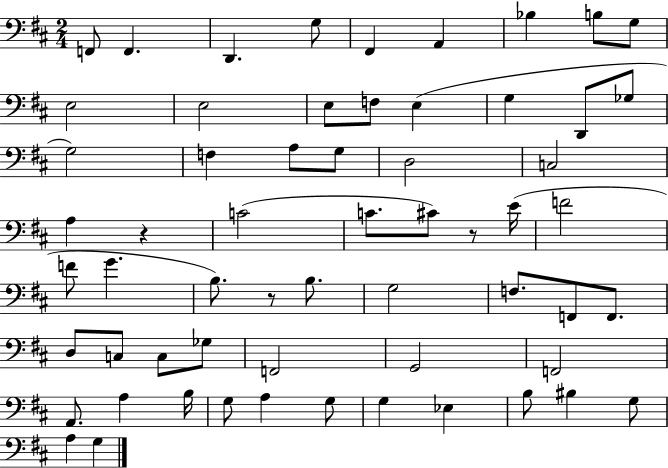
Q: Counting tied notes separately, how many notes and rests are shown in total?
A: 60